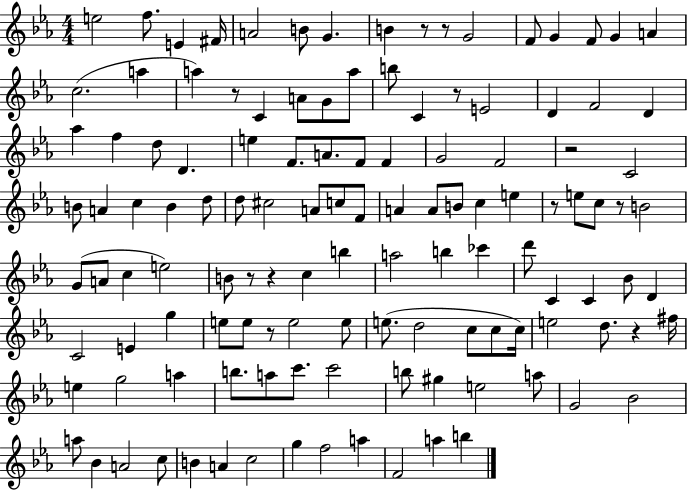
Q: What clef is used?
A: treble